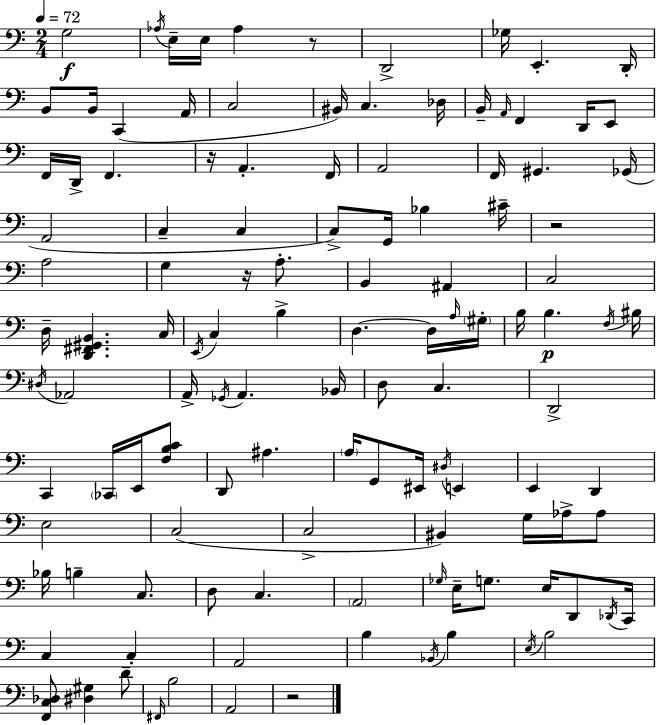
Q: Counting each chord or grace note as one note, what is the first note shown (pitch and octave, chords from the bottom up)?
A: G3